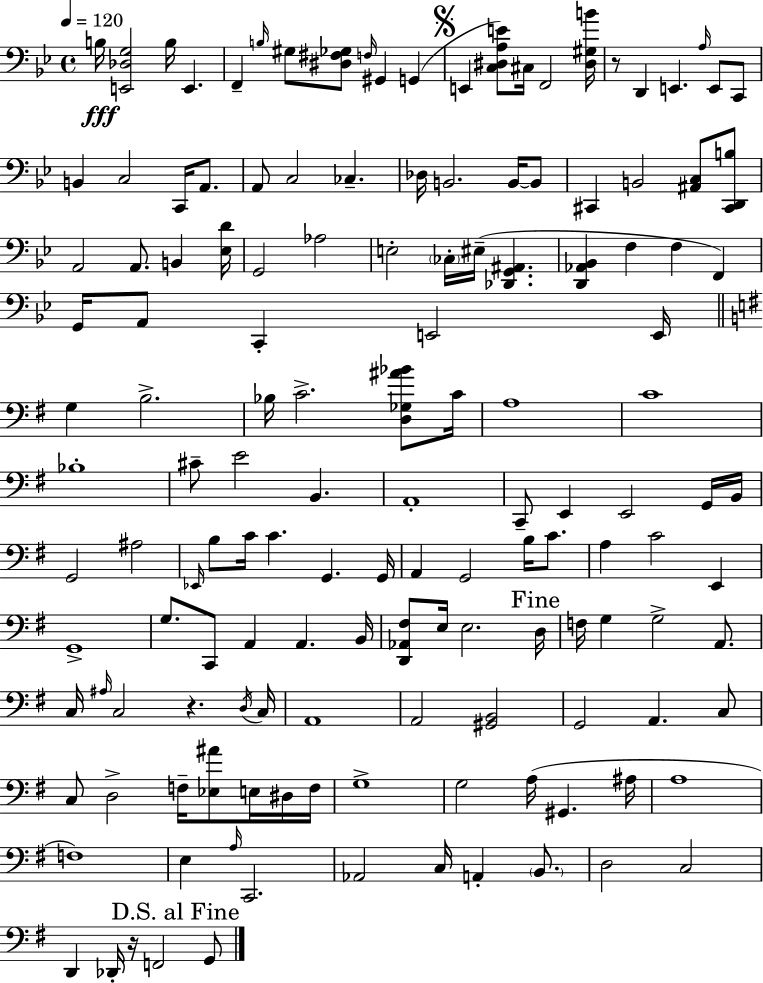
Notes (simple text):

B3/s [E2,Db3,G3]/h B3/s E2/q. F2/q {B3/s} G#3/e [D#3,F#3,Gb3]/e {F3/s} G#2/q G2/q E2/q [C3,D#3,A3,E4]/e C#3/s F2/h [D#3,G#3,B4]/s R/e D2/q E2/q. {A3/s} E2/e C2/e B2/q C3/h C2/s A2/e. A2/e C3/h Cb3/q. Db3/s B2/h. B2/s B2/e C#2/q B2/h [A#2,C3]/e [C#2,D2,B3]/e A2/h A2/e. B2/q [Eb3,D4]/s G2/h Ab3/h E3/h Cb3/s E#3/s [Db2,G2,A#2]/q. [D2,Ab2,Bb2]/q F3/q F3/q F2/q G2/s A2/e C2/q E2/h E2/s G3/q B3/h. Bb3/s C4/h. [D3,Gb3,A#4,Bb4]/e C4/s A3/w C4/w Bb3/w C#4/e E4/h B2/q. A2/w C2/e E2/q E2/h G2/s B2/s G2/h A#3/h {Eb2/s} B3/e C4/s C4/q. G2/q. G2/s A2/q G2/h B3/s C4/e. A3/q C4/h E2/q G2/w G3/e. C2/e A2/q A2/q. B2/s [D2,Ab2,F#3]/e E3/s E3/h. D3/s F3/s G3/q G3/h A2/e. C3/s {A#3/s} C3/h R/q. {D3/s} C3/s A2/w A2/h [G#2,B2]/h G2/h A2/q. C3/e C3/e D3/h F3/s [Eb3,A#4]/e E3/s D#3/s F3/s G3/w G3/h A3/s G#2/q. A#3/s A3/w F3/w E3/q {A3/s} C2/h. Ab2/h C3/s A2/q B2/e. D3/h C3/h D2/q Db2/s R/s F2/h G2/e